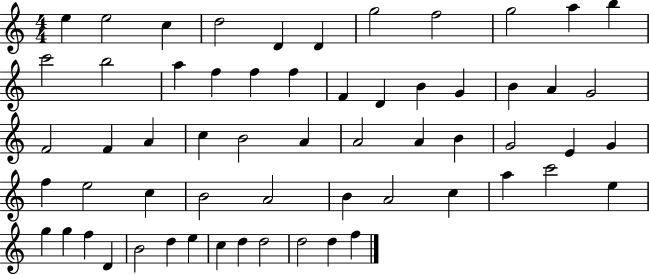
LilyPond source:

{
  \clef treble
  \numericTimeSignature
  \time 4/4
  \key c \major
  e''4 e''2 c''4 | d''2 d'4 d'4 | g''2 f''2 | g''2 a''4 b''4 | \break c'''2 b''2 | a''4 f''4 f''4 f''4 | f'4 d'4 b'4 g'4 | b'4 a'4 g'2 | \break f'2 f'4 a'4 | c''4 b'2 a'4 | a'2 a'4 b'4 | g'2 e'4 g'4 | \break f''4 e''2 c''4 | b'2 a'2 | b'4 a'2 c''4 | a''4 c'''2 e''4 | \break g''4 g''4 f''4 d'4 | b'2 d''4 e''4 | c''4 d''4 d''2 | d''2 d''4 f''4 | \break \bar "|."
}